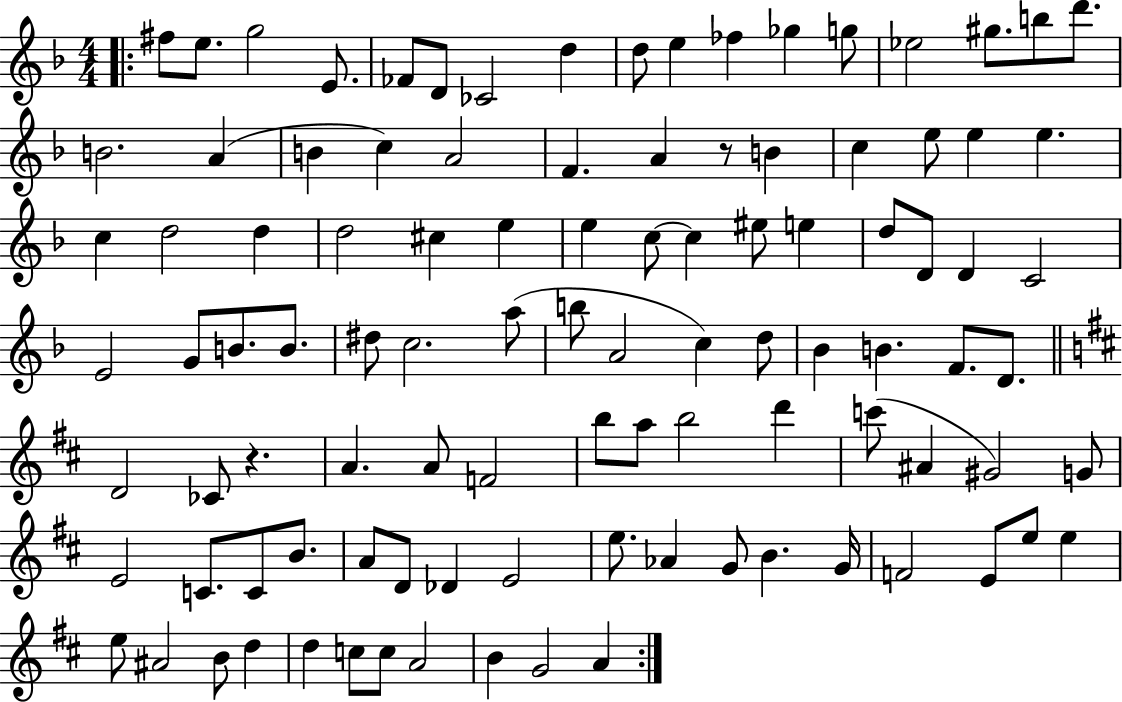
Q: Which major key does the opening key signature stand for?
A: F major